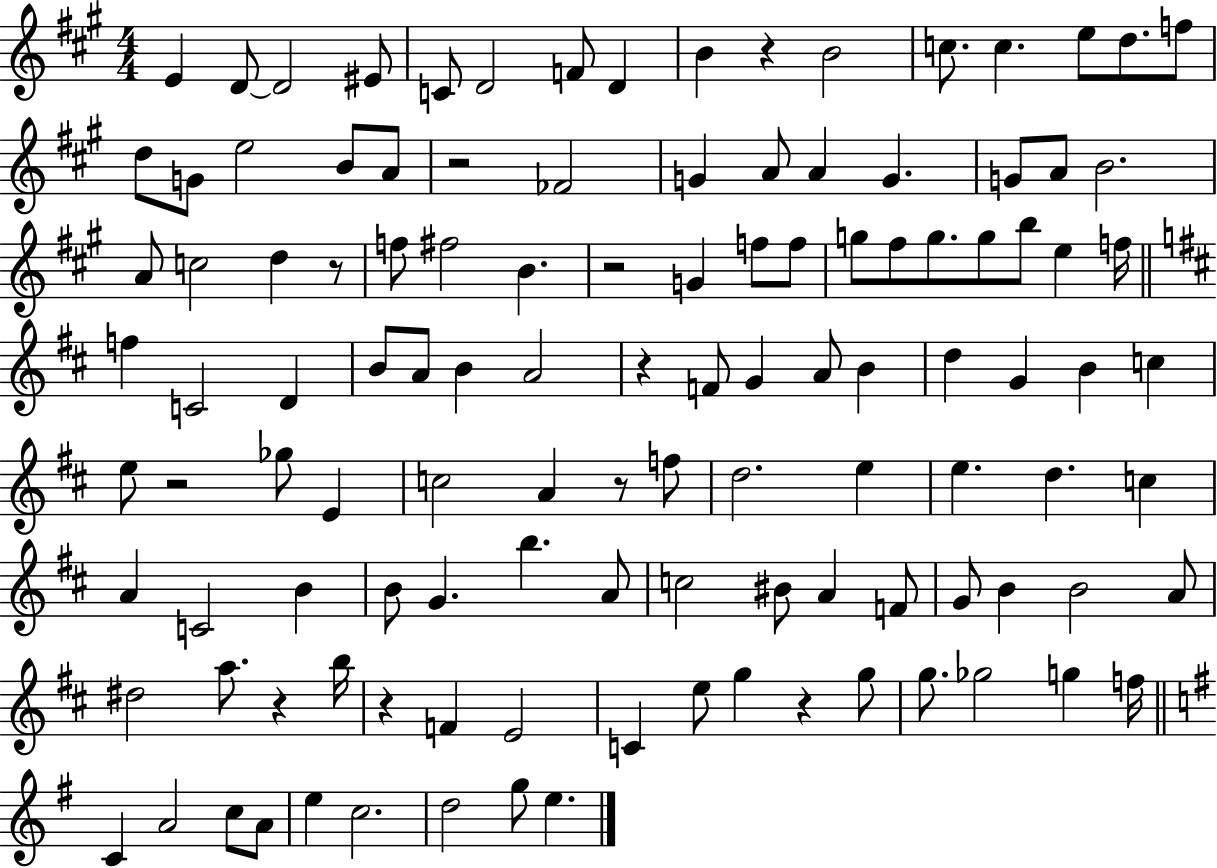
E4/q D4/e D4/h E#4/e C4/e D4/h F4/e D4/q B4/q R/q B4/h C5/e. C5/q. E5/e D5/e. F5/e D5/e G4/e E5/h B4/e A4/e R/h Fb4/h G4/q A4/e A4/q G4/q. G4/e A4/e B4/h. A4/e C5/h D5/q R/e F5/e F#5/h B4/q. R/h G4/q F5/e F5/e G5/e F#5/e G5/e. G5/e B5/e E5/q F5/s F5/q C4/h D4/q B4/e A4/e B4/q A4/h R/q F4/e G4/q A4/e B4/q D5/q G4/q B4/q C5/q E5/e R/h Gb5/e E4/q C5/h A4/q R/e F5/e D5/h. E5/q E5/q. D5/q. C5/q A4/q C4/h B4/q B4/e G4/q. B5/q. A4/e C5/h B#4/e A4/q F4/e G4/e B4/q B4/h A4/e D#5/h A5/e. R/q B5/s R/q F4/q E4/h C4/q E5/e G5/q R/q G5/e G5/e. Gb5/h G5/q F5/s C4/q A4/h C5/e A4/e E5/q C5/h. D5/h G5/e E5/q.